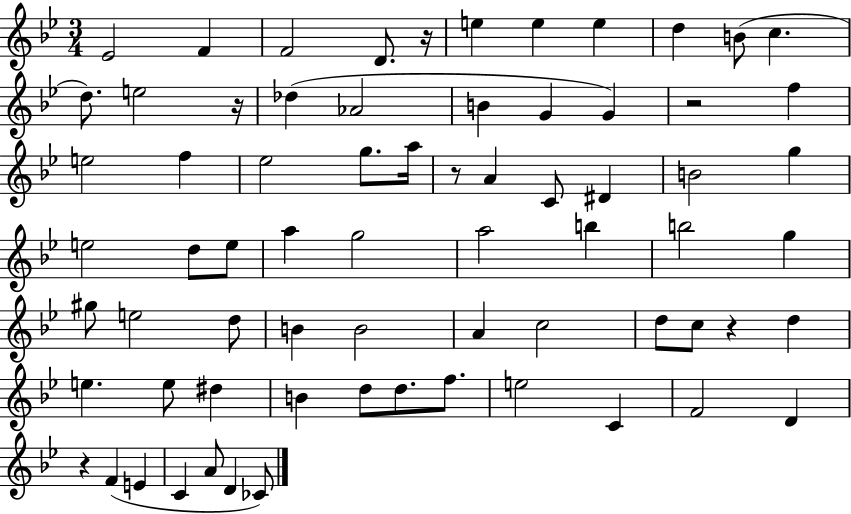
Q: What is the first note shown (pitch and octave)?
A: Eb4